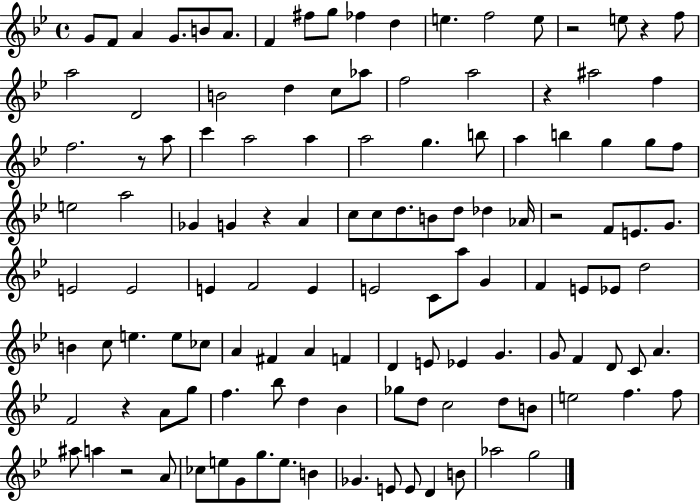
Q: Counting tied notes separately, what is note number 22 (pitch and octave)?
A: Ab5